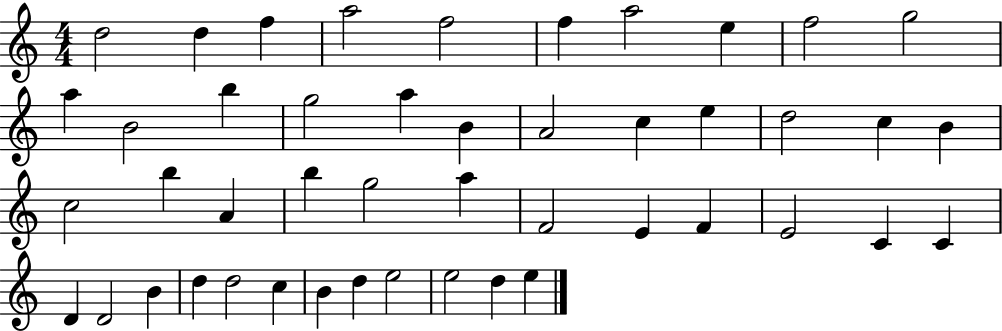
D5/h D5/q F5/q A5/h F5/h F5/q A5/h E5/q F5/h G5/h A5/q B4/h B5/q G5/h A5/q B4/q A4/h C5/q E5/q D5/h C5/q B4/q C5/h B5/q A4/q B5/q G5/h A5/q F4/h E4/q F4/q E4/h C4/q C4/q D4/q D4/h B4/q D5/q D5/h C5/q B4/q D5/q E5/h E5/h D5/q E5/q